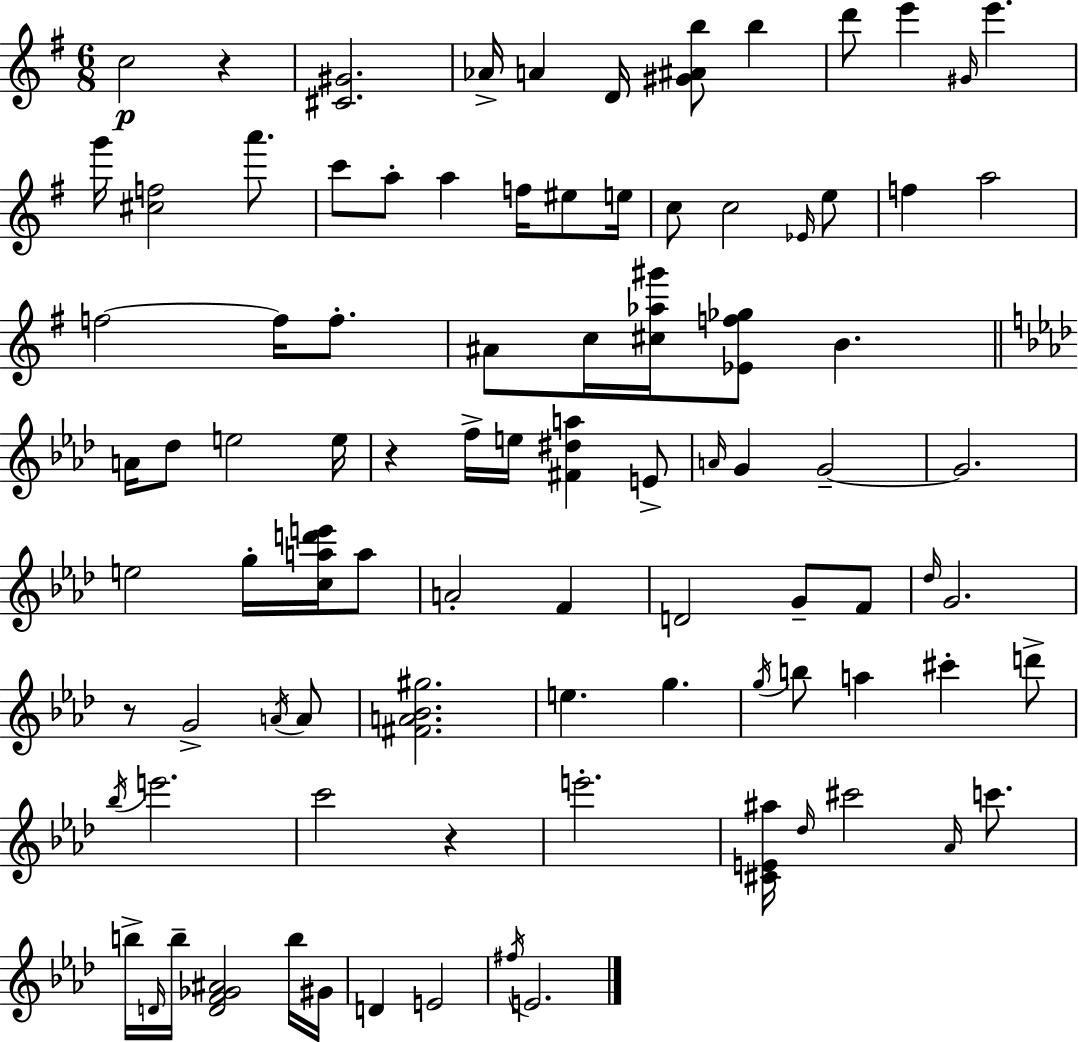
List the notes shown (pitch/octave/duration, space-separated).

C5/h R/q [C#4,G#4]/h. Ab4/s A4/q D4/s [G#4,A#4,B5]/e B5/q D6/e E6/q {G#4/s} E6/q. G6/s [C#5,F5]/h A6/e. C6/e A5/e A5/q F5/s E#5/e E5/s C5/e C5/h {Eb4/s} E5/e F5/q A5/h F5/h F5/s F5/e. A#4/e C5/s [C#5,Ab5,G#6]/s [Eb4,F5,Gb5]/e B4/q. A4/s Db5/e E5/h E5/s R/q F5/s E5/s [F#4,D#5,A5]/q E4/e {A4/s} G4/q G4/h G4/h. E5/h G5/s [C5,A5,D6,E6]/s A5/e A4/h F4/q D4/h G4/e F4/e {Db5/s} G4/h. R/e G4/h {A4/s} A4/e [F#4,A4,Bb4,G#5]/h. E5/q. G5/q. {G5/s} B5/e A5/q C#6/q D6/e {Bb5/s} E6/h. C6/h R/q E6/h. [C#4,E4,A#5]/s {Db5/s} C#6/h {Ab4/s} C6/e. B5/s {D4/s} B5/s [D4,F4,Gb4,A#4]/h B5/s G#4/s D4/q E4/h {F#5/s} E4/h.